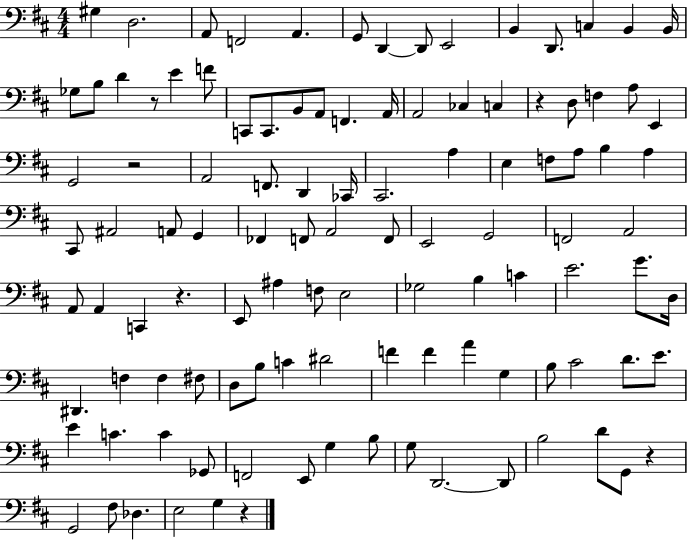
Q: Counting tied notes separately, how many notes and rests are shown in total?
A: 110